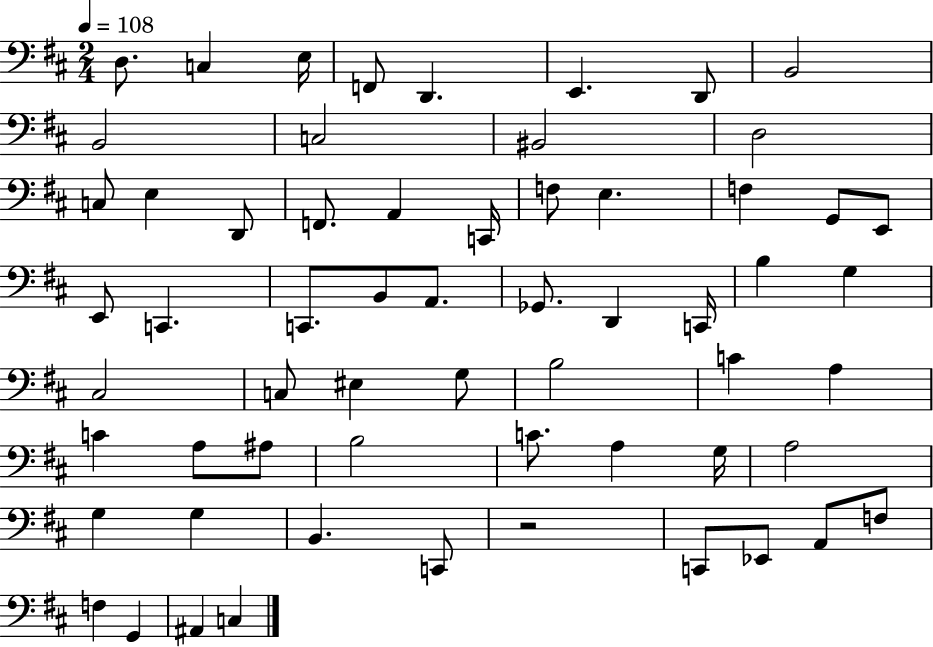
X:1
T:
M:2/4
L:1/8
Q:1/4=108
K:D clef=bass
D,3/2 =C,2 E,/2 | =F,, D,,3 | E,,3 D,, | B,,4 |
B,,4 | =C,4 | ^B,,4 | D,4 |
=C, E,2 D,, | =F,,3/2 A,,2 =C,,/2 | =F, E,3 | =F,2 G,, E,, |
E,, =C,,3 | =C,,3/2 B,, A,,3/2 | _G,,3/2 D,,2 =C,,/2 | B,2 G,2 |
C,4 | =C, ^E,2 G, | B,4 | =C2 A,2 |
=C2 A, ^A, | B,4 | =C3/2 A,2 G,/2 | A,4 |
G,2 G,2 | B,,3 =C,, | z4 | =C,, _E,, A,, =F, |
=F,2 G,,2 | ^A,,2 =C,2 |]